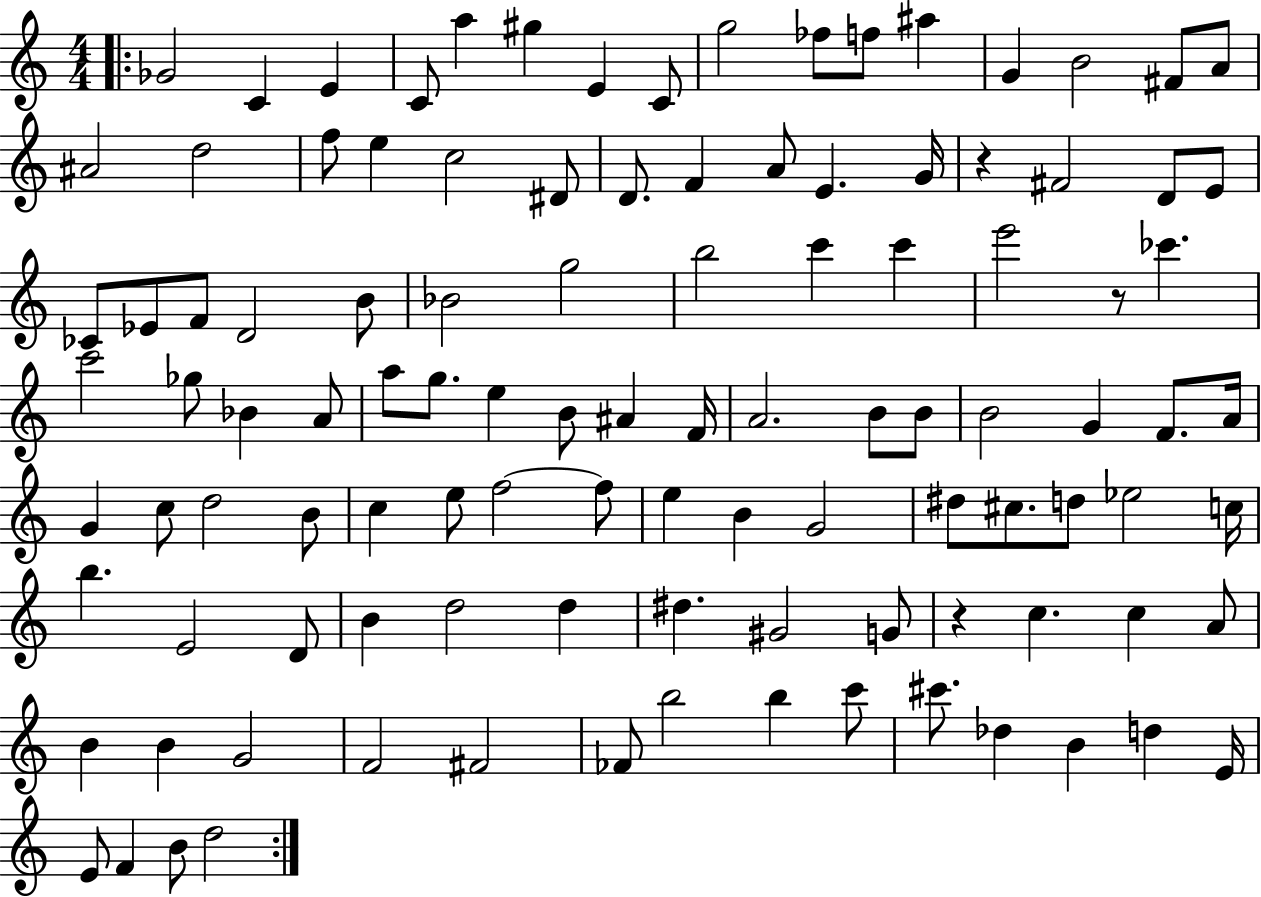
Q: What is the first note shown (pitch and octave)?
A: Gb4